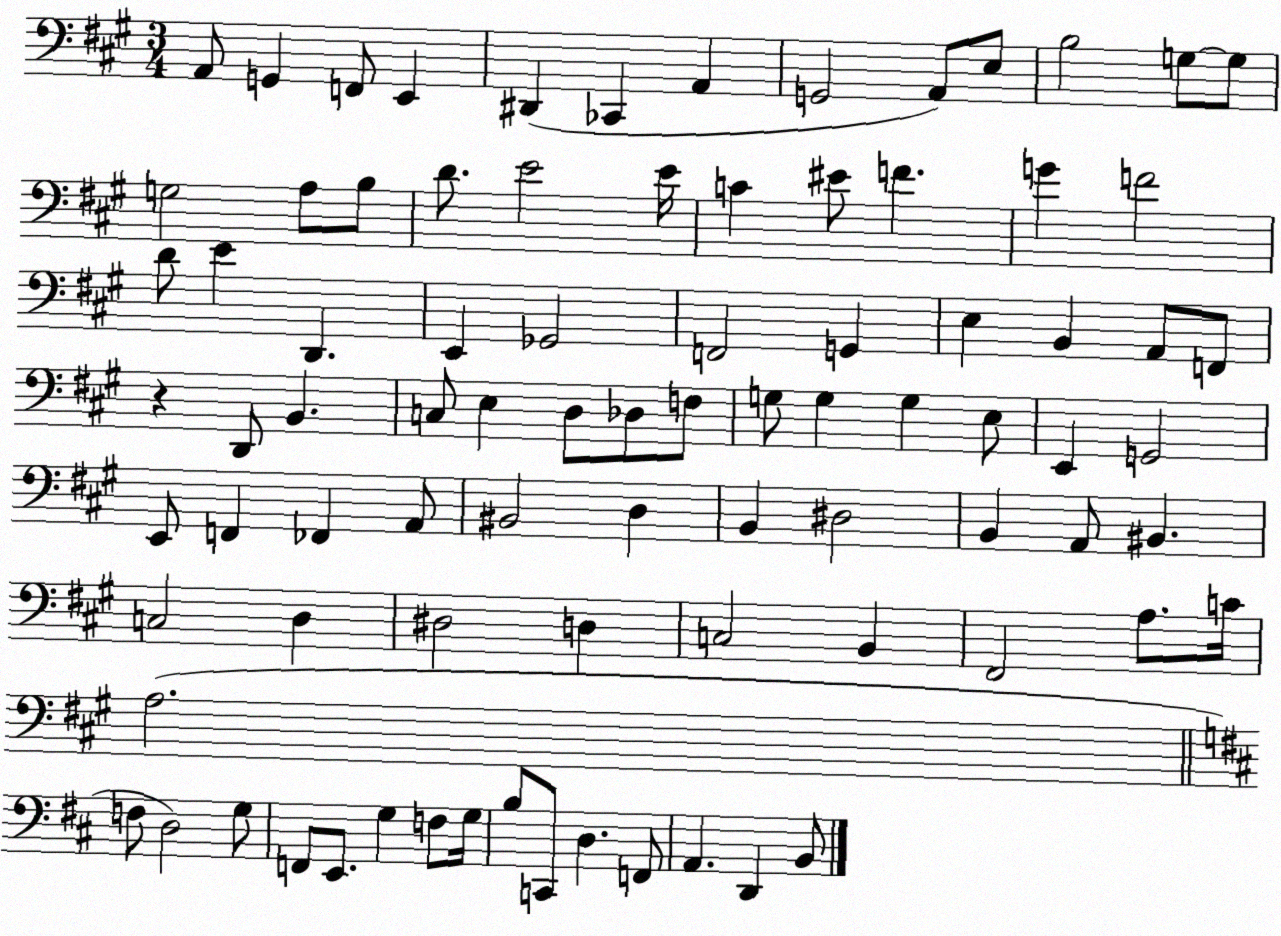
X:1
T:
M:3/4
L:1/8
K:A clef=bass
A,, =G,,2 =F,, E,,2 | (^D,,2 _C,,2 A,,2 | =G,,4 A,,) E, | B,4 =G,- =G, |
=G,4 A, B, | D3/2 E4 E/2 | =C2 ^E =F3 | =G2 =F4 |
D E2 D,,3 | E,,2 _G,,4 | =F,,4 =G,,2 | E,2 B,,2 A,, =F,, |
z2 D,, B,,3 | =C, E,2 D, _D, =F, | =G, =G,2 =G,2 E, | E,,2 =G,,4 |
E,, =F,,2 _F,,2 A,, | ^B,,4 D,2 | B,,2 ^D,4 | B,,2 A,, ^B,,3 |
=C,4 D,2 | ^D,4 =D,2 | =C,4 B,,2 | F,,4 A,3/2 =C/2 |
(A,6 ||
K:D clef=bass
=F, D,4) G, | =F,, E,,3/2 G,2 =F, G,/2 | B, =C,, D,3 =F,, | A,,3 D,,2 B,, |]